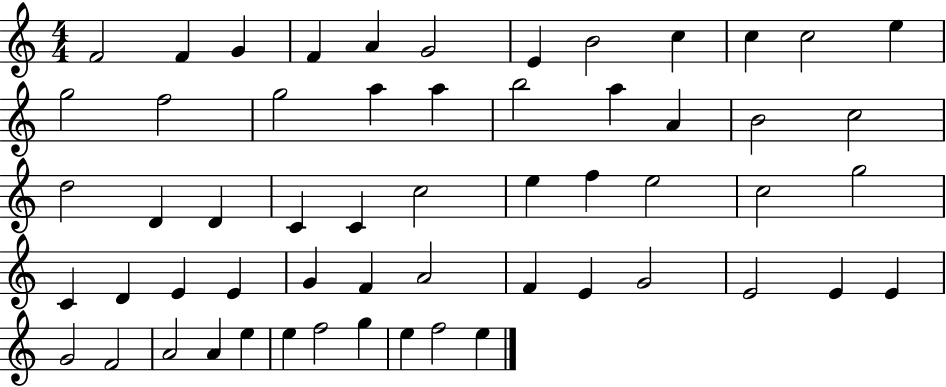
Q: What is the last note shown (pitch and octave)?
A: E5